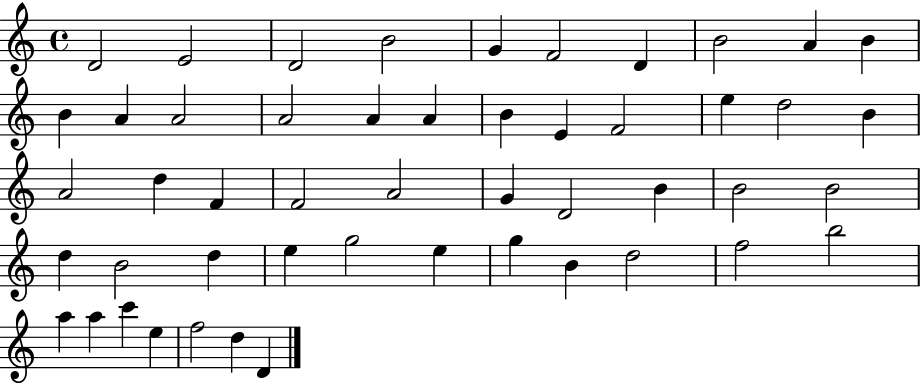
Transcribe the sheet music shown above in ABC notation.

X:1
T:
M:C
L:1/8
K:C
D4 E4 | D4 B4 | G2 F4 D2 | B4 A2 B2 |
B2 A2 A4 | A4 A2 A2 | B2 E2 F4 | e2 d4 B2 |
A4 d2 F2 | F4 A4 | G2 D4 B2 | B4 B4 |
d2 B4 d2 | e2 g4 e2 | g2 B2 d4 | f4 b4 |
a2 a2 c'2 e2 | f4 d2 D2 |]